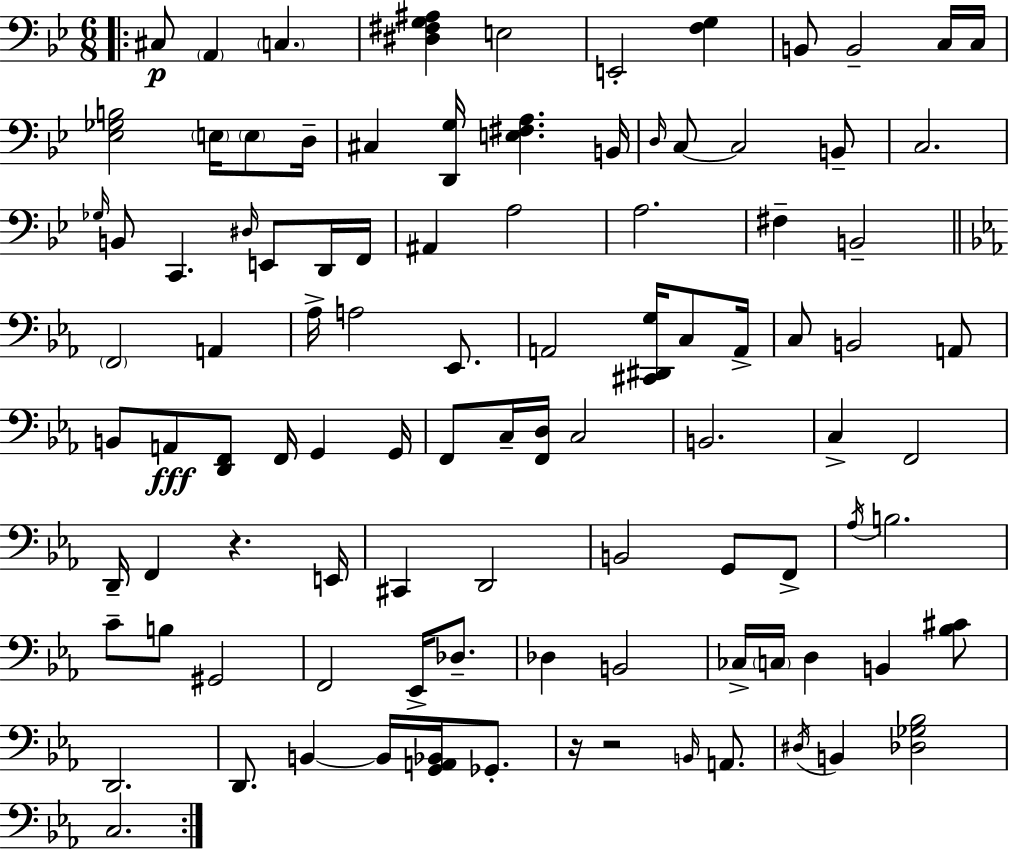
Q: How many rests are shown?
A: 3